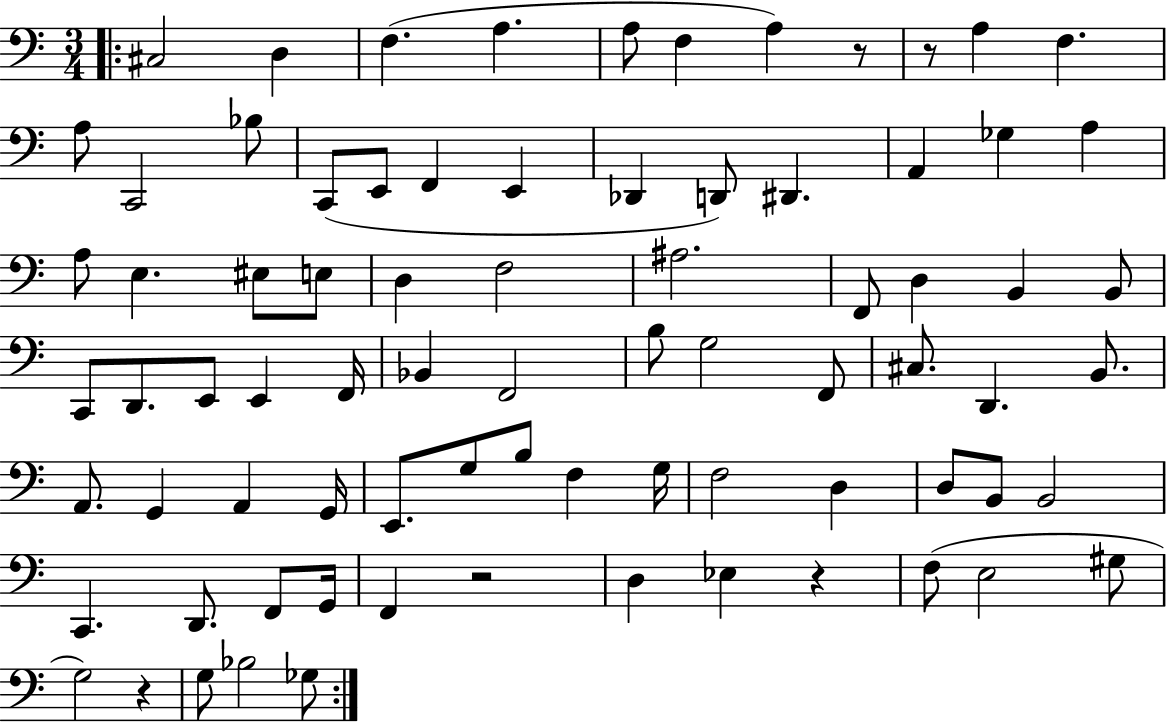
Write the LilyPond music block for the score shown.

{
  \clef bass
  \numericTimeSignature
  \time 3/4
  \key c \major
  \repeat volta 2 { \bar ".|:" cis2 d4 | f4.( a4. | a8 f4 a4) r8 | r8 a4 f4. | \break a8 c,2 bes8 | c,8( e,8 f,4 e,4 | des,4 d,8) dis,4. | a,4 ges4 a4 | \break a8 e4. eis8 e8 | d4 f2 | ais2. | f,8 d4 b,4 b,8 | \break c,8 d,8. e,8 e,4 f,16 | bes,4 f,2 | b8 g2 f,8 | cis8. d,4. b,8. | \break a,8. g,4 a,4 g,16 | e,8. g8 b8 f4 g16 | f2 d4 | d8 b,8 b,2 | \break c,4. d,8. f,8 g,16 | f,4 r2 | d4 ees4 r4 | f8( e2 gis8 | \break g2) r4 | g8 bes2 ges8 | }
}